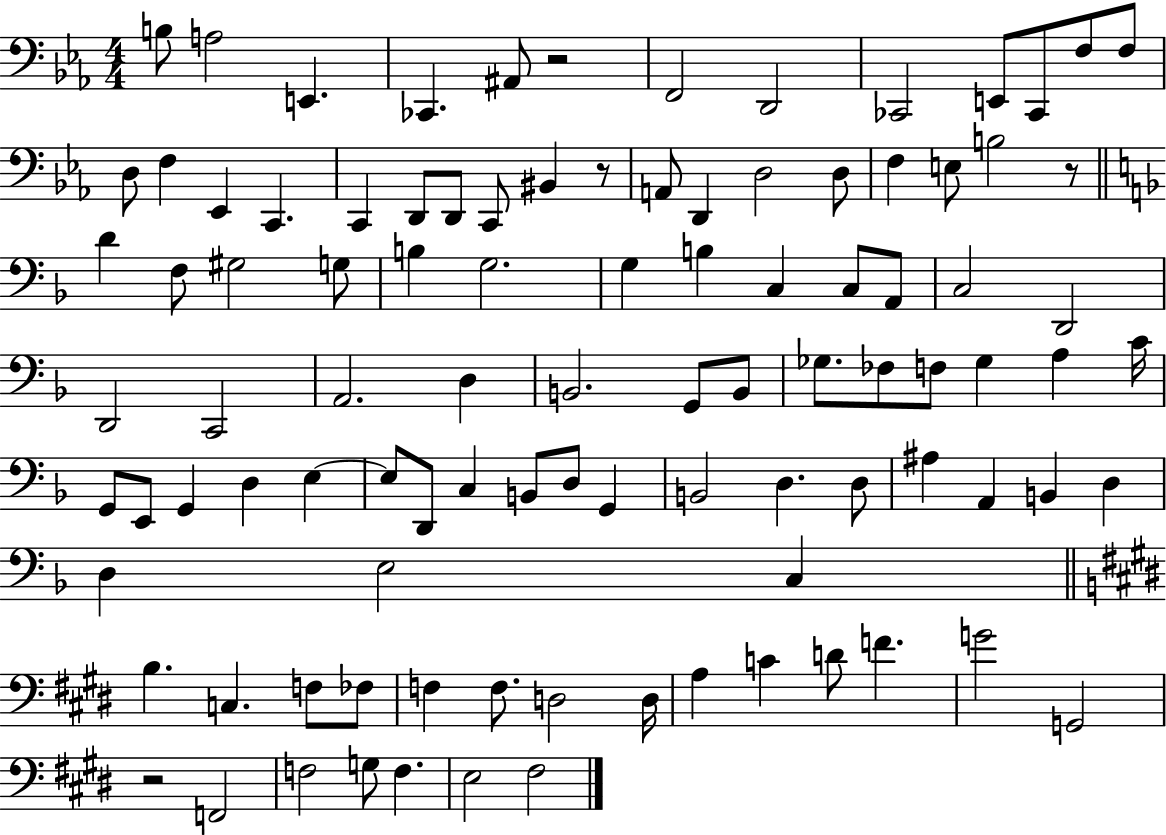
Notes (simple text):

B3/e A3/h E2/q. Cb2/q. A#2/e R/h F2/h D2/h Cb2/h E2/e Cb2/e F3/e F3/e D3/e F3/q Eb2/q C2/q. C2/q D2/e D2/e C2/e B#2/q R/e A2/e D2/q D3/h D3/e F3/q E3/e B3/h R/e D4/q F3/e G#3/h G3/e B3/q G3/h. G3/q B3/q C3/q C3/e A2/e C3/h D2/h D2/h C2/h A2/h. D3/q B2/h. G2/e B2/e Gb3/e. Fb3/e F3/e Gb3/q A3/q C4/s G2/e E2/e G2/q D3/q E3/q E3/e D2/e C3/q B2/e D3/e G2/q B2/h D3/q. D3/e A#3/q A2/q B2/q D3/q D3/q E3/h C3/q B3/q. C3/q. F3/e Fb3/e F3/q F3/e. D3/h D3/s A3/q C4/q D4/e F4/q. G4/h G2/h R/h F2/h F3/h G3/e F3/q. E3/h F#3/h